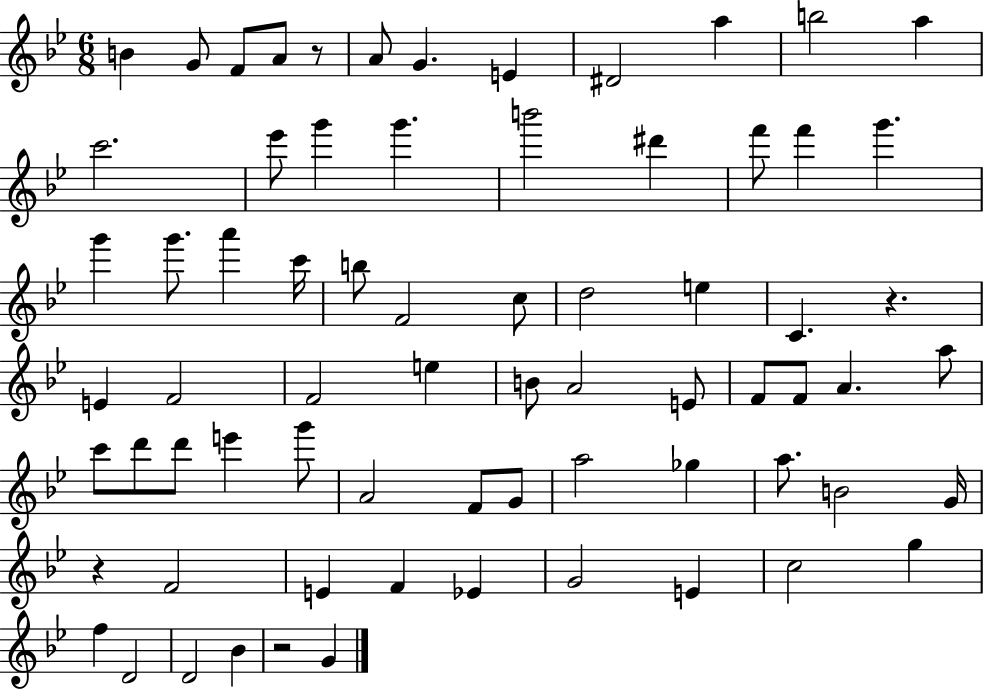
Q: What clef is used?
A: treble